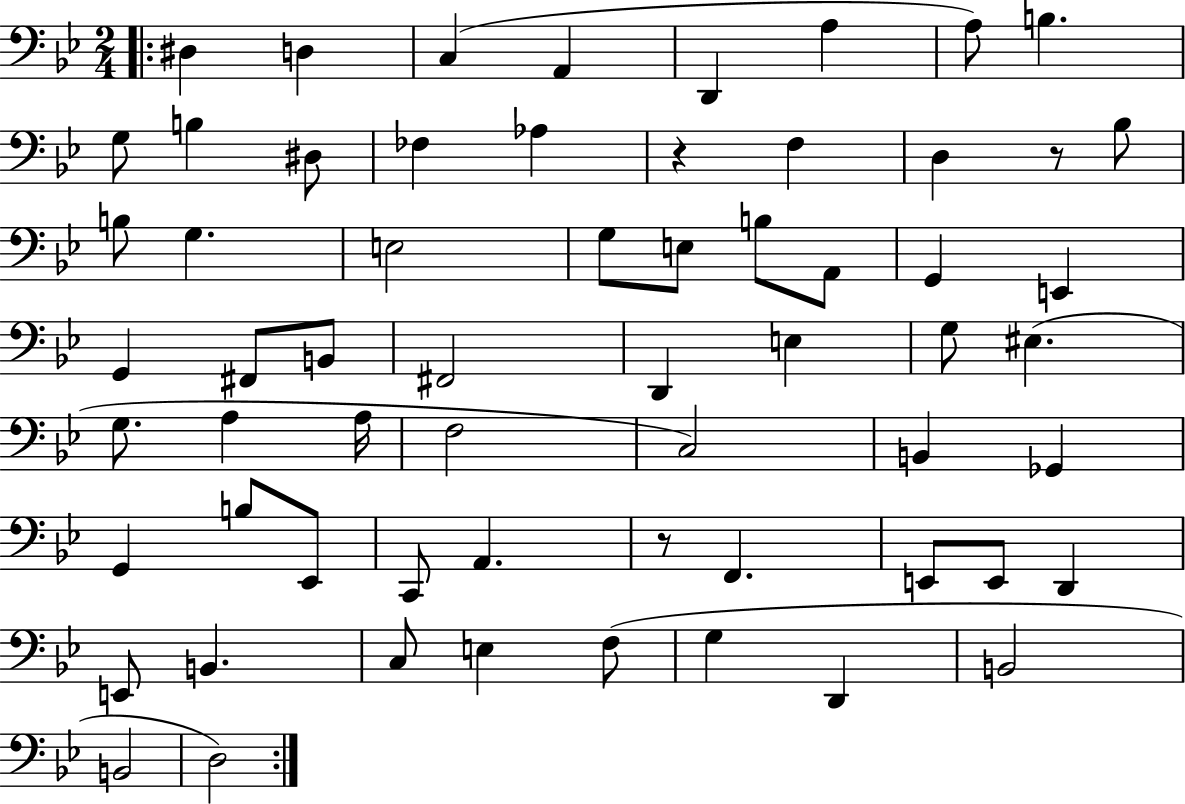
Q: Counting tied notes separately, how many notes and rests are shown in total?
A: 62